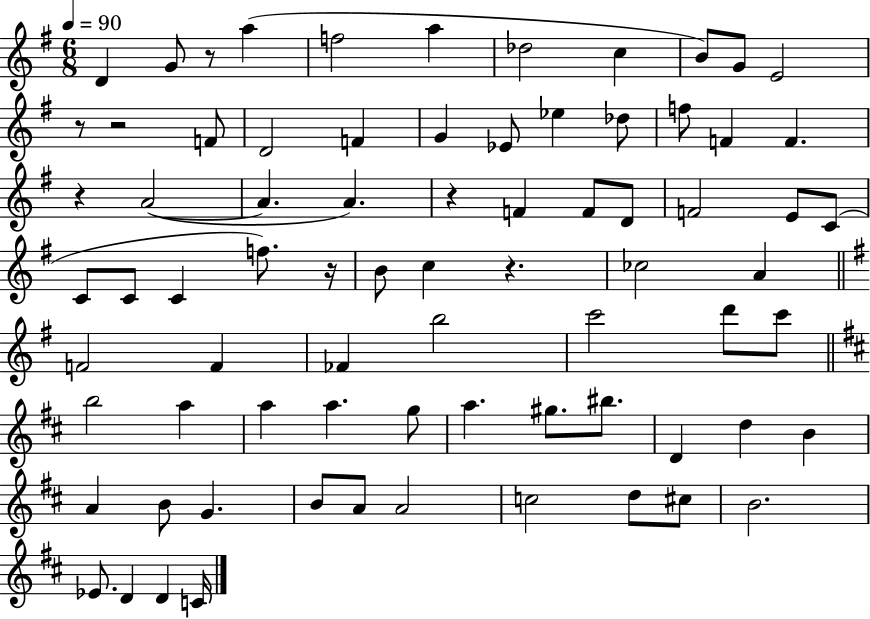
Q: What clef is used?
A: treble